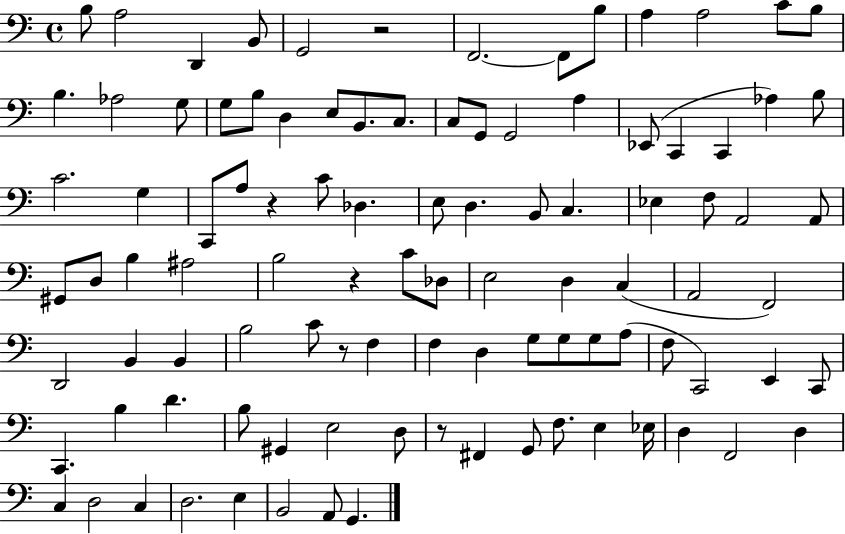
B3/e A3/h D2/q B2/e G2/h R/h F2/h. F2/e B3/e A3/q A3/h C4/e B3/e B3/q. Ab3/h G3/e G3/e B3/e D3/q E3/e B2/e. C3/e. C3/e G2/e G2/h A3/q Eb2/e C2/q C2/q Ab3/q B3/e C4/h. G3/q C2/e A3/e R/q C4/e Db3/q. E3/e D3/q. B2/e C3/q. Eb3/q F3/e A2/h A2/e G#2/e D3/e B3/q A#3/h B3/h R/q C4/e Db3/e E3/h D3/q C3/q A2/h F2/h D2/h B2/q B2/q B3/h C4/e R/e F3/q F3/q D3/q G3/e G3/e G3/e A3/e F3/e C2/h E2/q C2/e C2/q. B3/q D4/q. B3/e G#2/q E3/h D3/e R/e F#2/q G2/e F3/e. E3/q Eb3/s D3/q F2/h D3/q C3/q D3/h C3/q D3/h. E3/q B2/h A2/e G2/q.